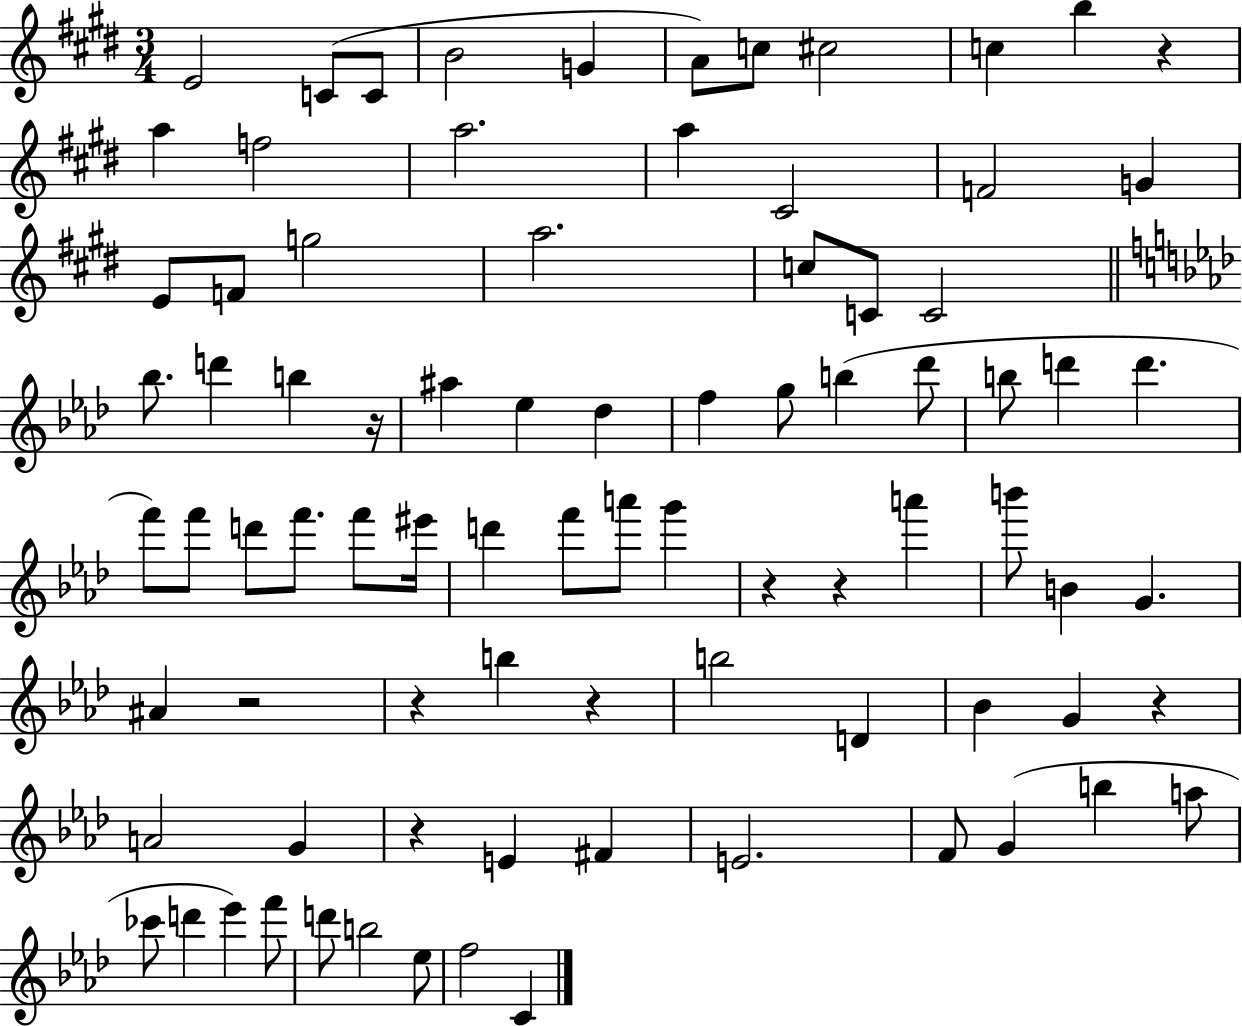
{
  \clef treble
  \numericTimeSignature
  \time 3/4
  \key e \major
  e'2 c'8( c'8 | b'2 g'4 | a'8) c''8 cis''2 | c''4 b''4 r4 | \break a''4 f''2 | a''2. | a''4 cis'2 | f'2 g'4 | \break e'8 f'8 g''2 | a''2. | c''8 c'8 c'2 | \bar "||" \break \key f \minor bes''8. d'''4 b''4 r16 | ais''4 ees''4 des''4 | f''4 g''8 b''4( des'''8 | b''8 d'''4 d'''4. | \break f'''8) f'''8 d'''8 f'''8. f'''8 eis'''16 | d'''4 f'''8 a'''8 g'''4 | r4 r4 a'''4 | b'''8 b'4 g'4. | \break ais'4 r2 | r4 b''4 r4 | b''2 d'4 | bes'4 g'4 r4 | \break a'2 g'4 | r4 e'4 fis'4 | e'2. | f'8 g'4( b''4 a''8 | \break ces'''8 d'''4 ees'''4) f'''8 | d'''8 b''2 ees''8 | f''2 c'4 | \bar "|."
}